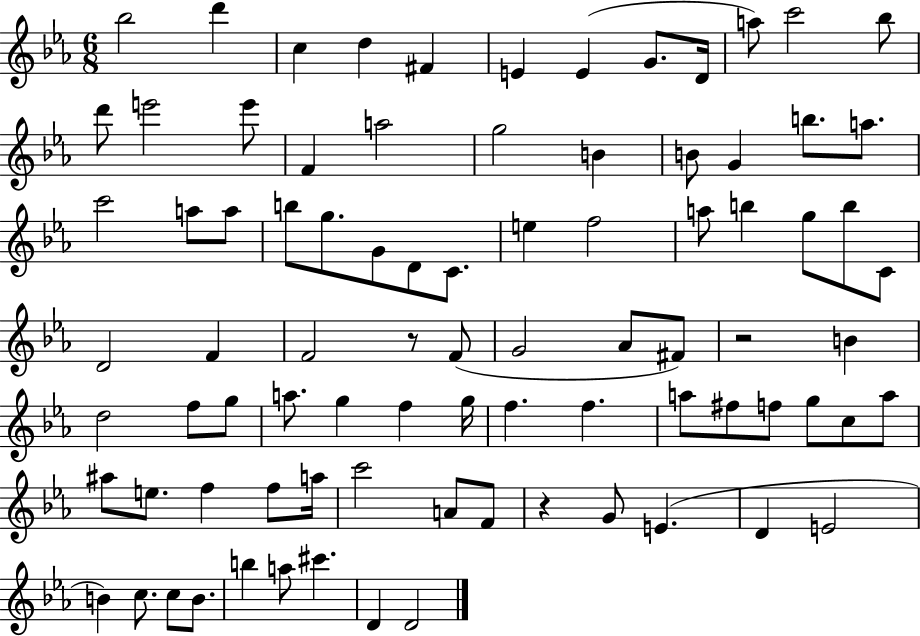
Bb5/h D6/q C5/q D5/q F#4/q E4/q E4/q G4/e. D4/s A5/e C6/h Bb5/e D6/e E6/h E6/e F4/q A5/h G5/h B4/q B4/e G4/q B5/e. A5/e. C6/h A5/e A5/e B5/e G5/e. G4/e D4/e C4/e. E5/q F5/h A5/e B5/q G5/e B5/e C4/e D4/h F4/q F4/h R/e F4/e G4/h Ab4/e F#4/e R/h B4/q D5/h F5/e G5/e A5/e. G5/q F5/q G5/s F5/q. F5/q. A5/e F#5/e F5/e G5/e C5/e A5/e A#5/e E5/e. F5/q F5/e A5/s C6/h A4/e F4/e R/q G4/e E4/q. D4/q E4/h B4/q C5/e. C5/e B4/e. B5/q A5/e C#6/q. D4/q D4/h